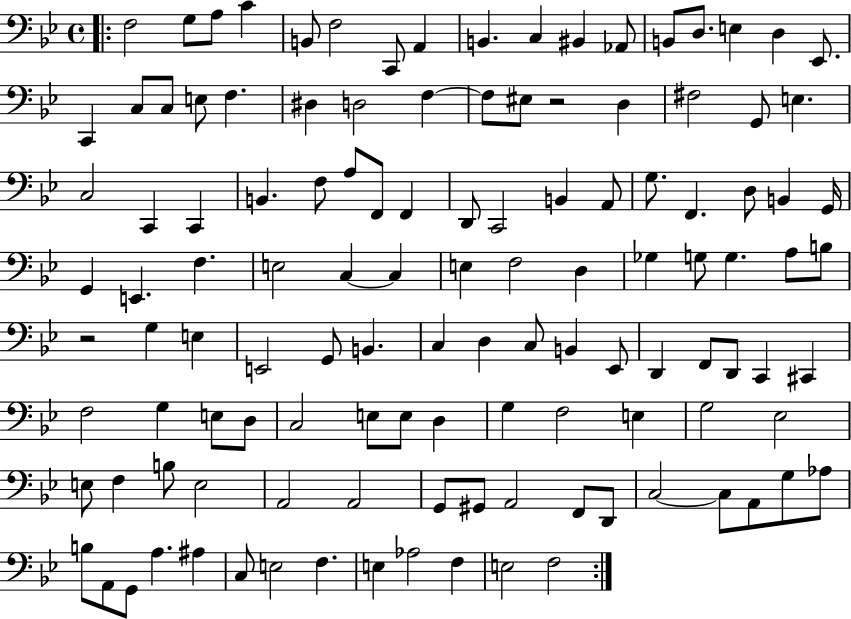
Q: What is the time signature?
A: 4/4